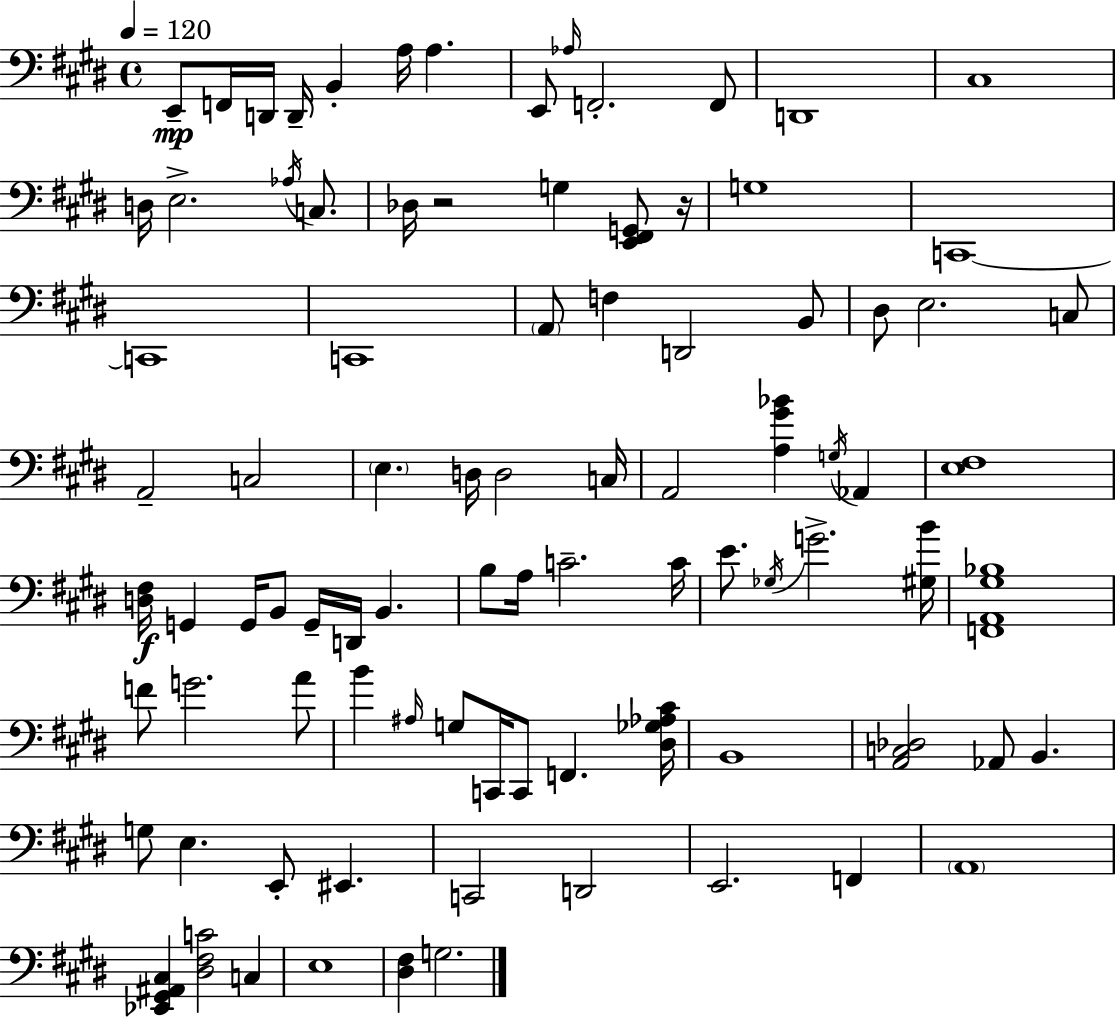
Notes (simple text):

E2/e F2/s D2/s D2/s B2/q A3/s A3/q. E2/e {Ab3/s} F2/h. F2/e D2/w C#3/w D3/s E3/h. {Ab3/s} C3/e. Db3/s R/h G3/q [E2,F#2,G2]/e R/s G3/w C2/w C2/w C2/w A2/e F3/q D2/h B2/e D#3/e E3/h. C3/e A2/h C3/h E3/q. D3/s D3/h C3/s A2/h [A3,G#4,Bb4]/q {G3/s} Ab2/q [E3,F#3]/w [D3,F#3]/s G2/q G2/s B2/e G2/s D2/s B2/q. B3/e A3/s C4/h. C4/s E4/e. {Gb3/s} G4/h. [G#3,B4]/s [F2,A2,G#3,Bb3]/w F4/e G4/h. A4/e B4/q {A#3/s} G3/e C2/s C2/e F2/q. [D#3,Gb3,Ab3,C#4]/s B2/w [A2,C3,Db3]/h Ab2/e B2/q. G3/e E3/q. E2/e E#2/q. C2/h D2/h E2/h. F2/q A2/w [Eb2,G#2,A#2,C#3]/q [D#3,F#3,C4]/h C3/q E3/w [D#3,F#3]/q G3/h.